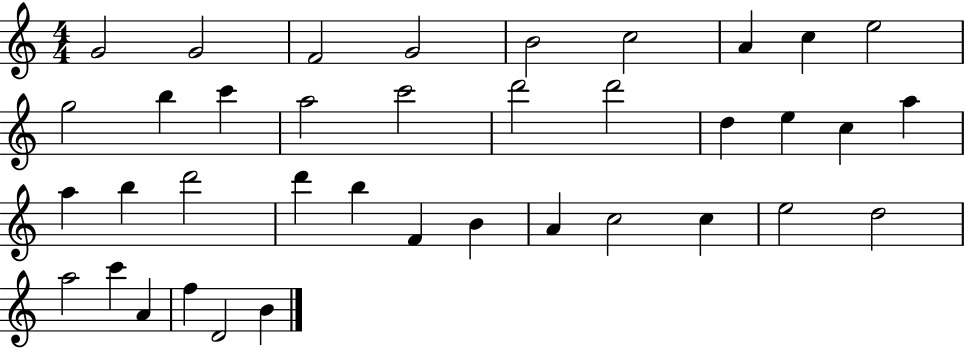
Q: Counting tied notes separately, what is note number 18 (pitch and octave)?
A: E5